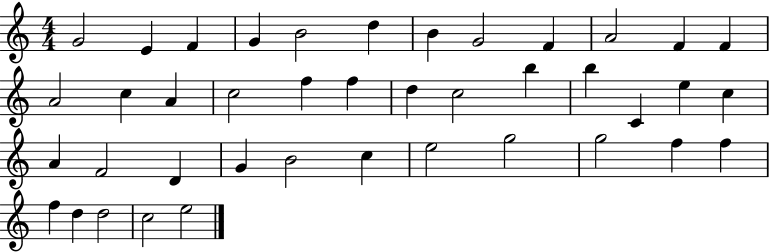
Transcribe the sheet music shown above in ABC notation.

X:1
T:
M:4/4
L:1/8
K:C
G4 E2 F2 | G2 B4 d2 | B2 G4 F2 | A4 F2 F2 |
A4 c2 A2 | c4 f2 f2 | d2 c4 b2 | b2 C2 e2 c2 |
A2 F4 D2 | G2 B4 c2 | e4 g4 | g4 f2 f2 |
f2 d2 d4 | c4 e4 |]